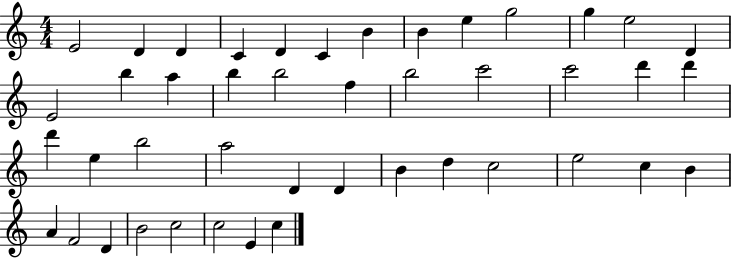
X:1
T:
M:4/4
L:1/8
K:C
E4 D2 D2 | C2 D2 C2 B2 | B2 e2 g4 | g2 e4 D2 |
E4 b2 a2 | b2 b4 f2 | b4 c'4 | c'4 d'2 d'2 |
d'2 e2 b4 | a4 D2 D2 | B2 d2 c4 | e4 c2 B2 |
A2 F4 D2 | B4 c4 | c4 E2 c2 |]